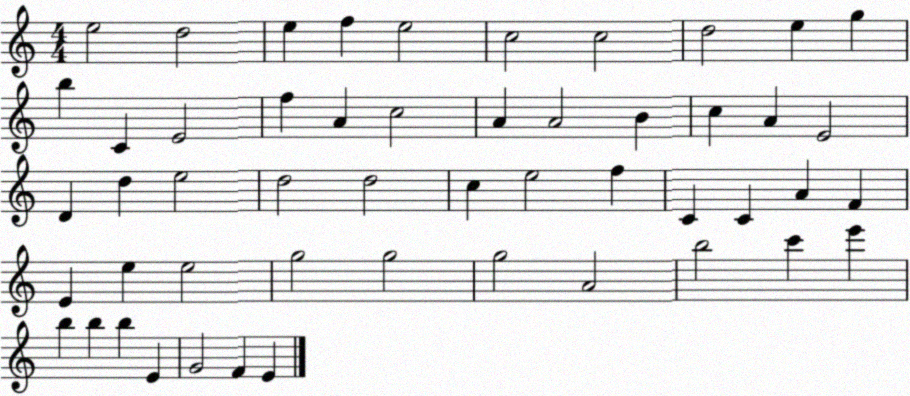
X:1
T:
M:4/4
L:1/8
K:C
e4 d4 | e2 f2 e4 | c4 c4 | d4 e2 g2 |
b2 C2 E4 | f2 A2 c4 | A2 A4 B2 | c2 A2 E4 |
D2 d2 e4 | d4 d4 | c2 e4 f2 | C2 C2 A2 F2 |
E2 e2 e4 | g4 g4 | g4 A4 | b4 c'2 e'2 |
b2 b2 b2 E2 | G4 F2 E2 |]